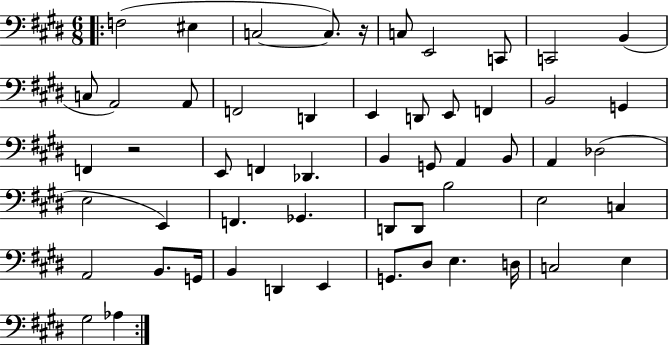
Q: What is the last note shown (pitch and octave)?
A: Ab3